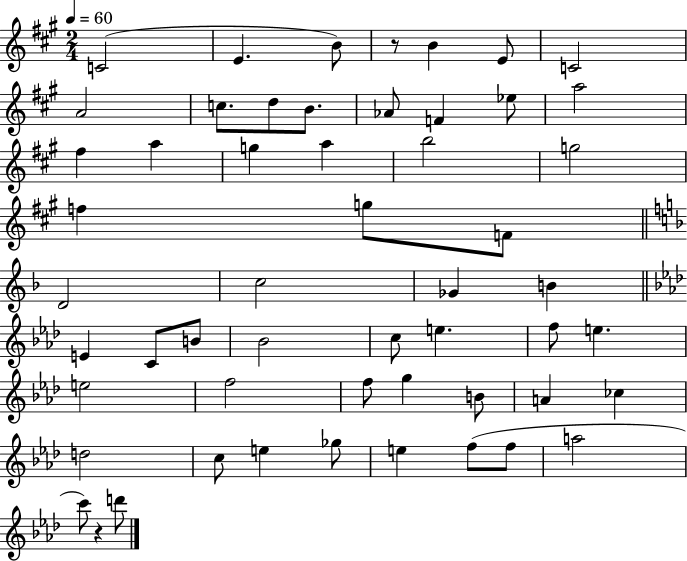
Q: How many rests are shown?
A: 2